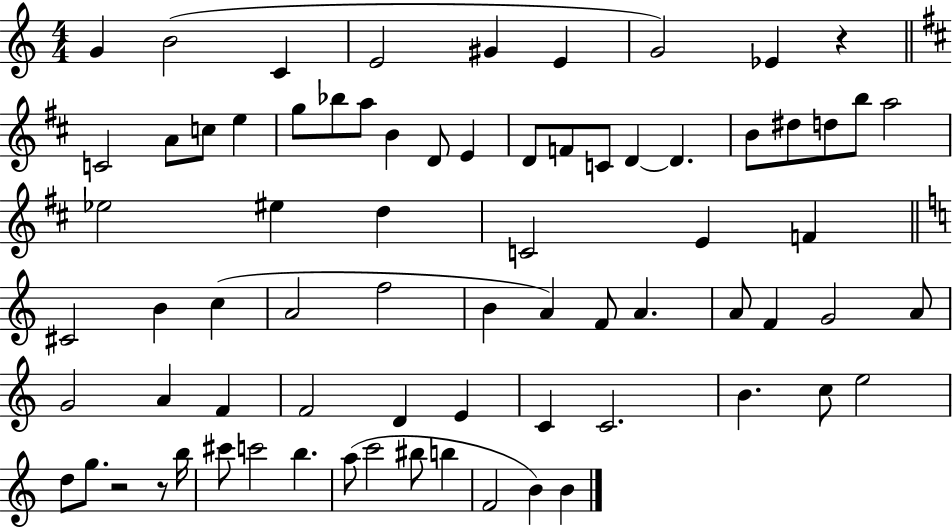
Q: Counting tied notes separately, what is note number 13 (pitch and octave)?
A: G5